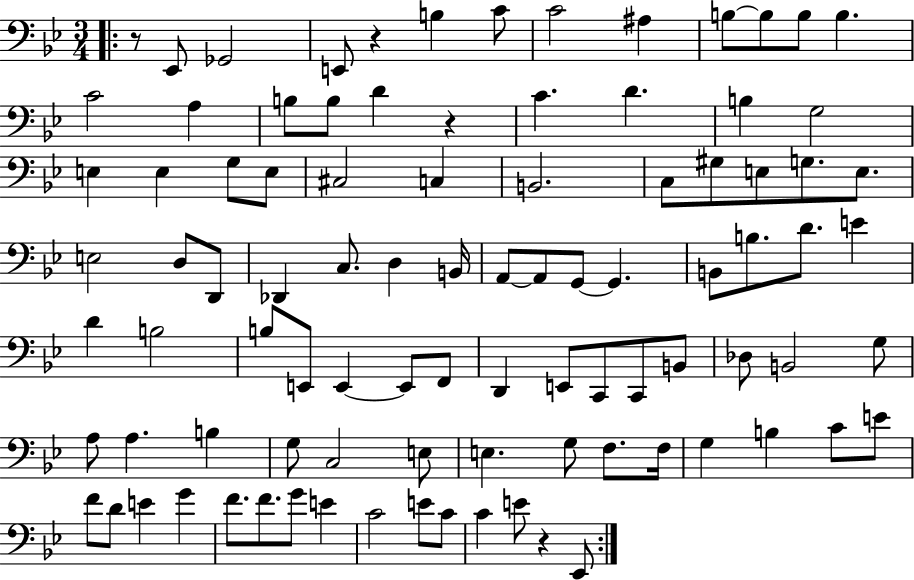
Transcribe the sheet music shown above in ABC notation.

X:1
T:
M:3/4
L:1/8
K:Bb clef=bass
|: z E,, _G,,4 | =E,, z2 =B,2 C | C4 ^A,2 | =B,- =B, =B, =B,3 |
C4 A,2 | =B, =B, D2 z2 | C3 D3 | =B,2 G,4 |
=E,2 =E,2 G, =E, | ^C,4 =C,2 | =B,,6 | C, ^G, =E, =G,3/2 =E,3/2 |
=E,4 D, D,, | _D,,2 C,3/2 =D,2 =B,,/2 | A,,- A,, G,,- G,,3 | =B,, =B,3/2 D3/2 =E2 |
D2 =B,4 | =B, =E,, =E,,2- =E,, F,, | D,,2 =E,, C,, C,, =B,, | _D, =B,,4 G, |
A, A,3 =B,2 | G, C,4 =E, | =E,3 G, F,3/2 F,/2 | G,2 =B,2 C =E |
F D =E2 G2 | F3/2 F3/2 G =E2 | C4 =E C | C2 =E z2 _E,, :|